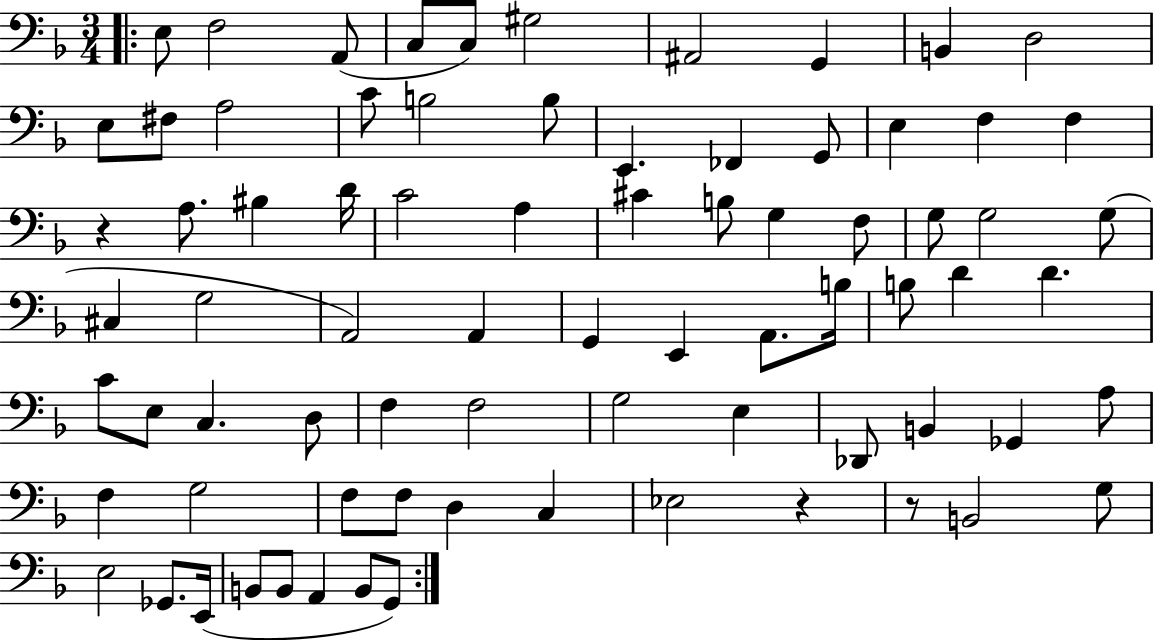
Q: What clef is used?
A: bass